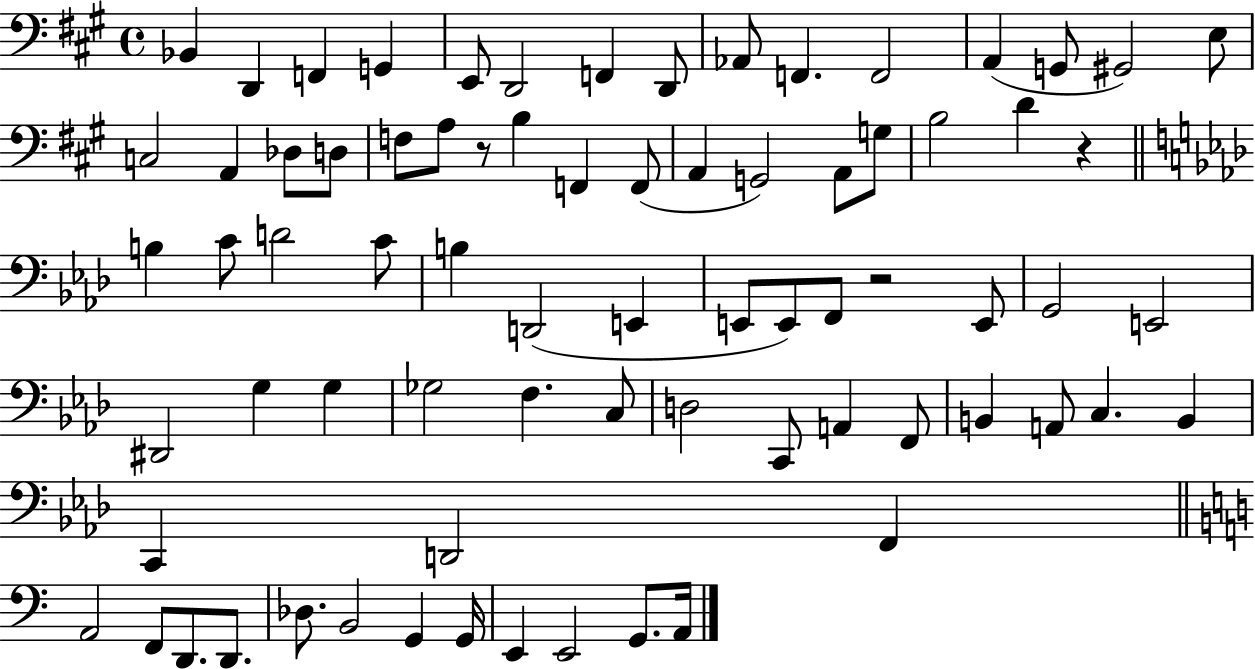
{
  \clef bass
  \time 4/4
  \defaultTimeSignature
  \key a \major
  bes,4 d,4 f,4 g,4 | e,8 d,2 f,4 d,8 | aes,8 f,4. f,2 | a,4( g,8 gis,2) e8 | \break c2 a,4 des8 d8 | f8 a8 r8 b4 f,4 f,8( | a,4 g,2) a,8 g8 | b2 d'4 r4 | \break \bar "||" \break \key aes \major b4 c'8 d'2 c'8 | b4 d,2( e,4 | e,8 e,8) f,8 r2 e,8 | g,2 e,2 | \break dis,2 g4 g4 | ges2 f4. c8 | d2 c,8 a,4 f,8 | b,4 a,8 c4. b,4 | \break c,4 d,2 f,4 | \bar "||" \break \key c \major a,2 f,8 d,8. d,8. | des8. b,2 g,4 g,16 | e,4 e,2 g,8. a,16 | \bar "|."
}